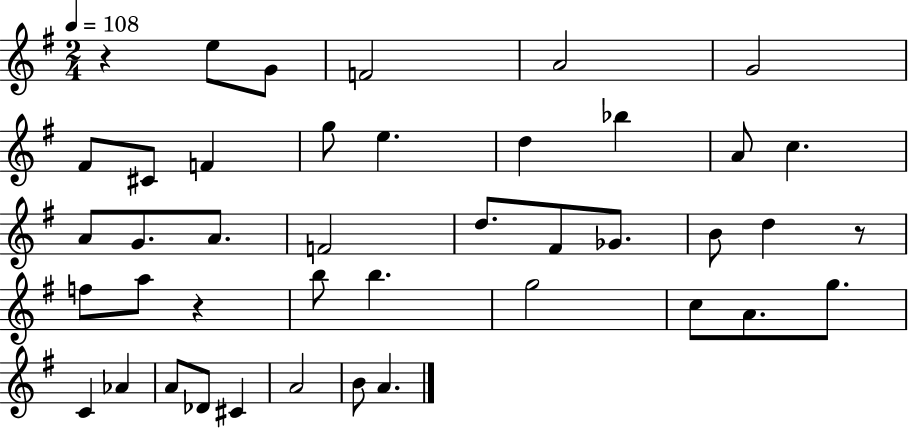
X:1
T:
M:2/4
L:1/8
Q:1/4=108
K:G
z2 e G | =F4 | A4 | G4 |
F ^C =F2 | g e3 | d2 _b2 | A c3 |
A G3/2 A3/2 | =F4 | d3/2 F _G3/2 | B d2 z |
=f a z2 | b b3 | g4 | c A3/2 g3/2 |
C2 _A2 | A _D ^C2 | A4 | B A3 |]